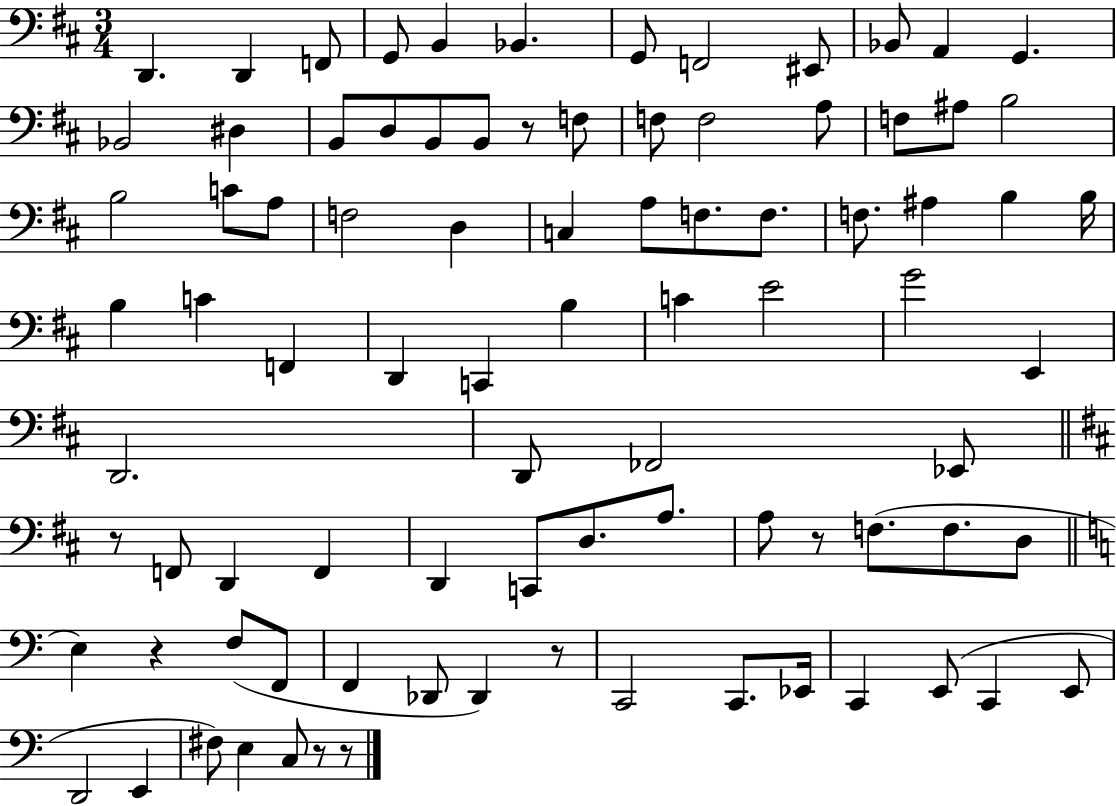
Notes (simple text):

D2/q. D2/q F2/e G2/e B2/q Bb2/q. G2/e F2/h E#2/e Bb2/e A2/q G2/q. Bb2/h D#3/q B2/e D3/e B2/e B2/e R/e F3/e F3/e F3/h A3/e F3/e A#3/e B3/h B3/h C4/e A3/e F3/h D3/q C3/q A3/e F3/e. F3/e. F3/e. A#3/q B3/q B3/s B3/q C4/q F2/q D2/q C2/q B3/q C4/q E4/h G4/h E2/q D2/h. D2/e Fb2/h Eb2/e R/e F2/e D2/q F2/q D2/q C2/e D3/e. A3/e. A3/e R/e F3/e. F3/e. D3/e E3/q R/q F3/e F2/e F2/q Db2/e Db2/q R/e C2/h C2/e. Eb2/s C2/q E2/e C2/q E2/e D2/h E2/q F#3/e E3/q C3/e R/e R/e